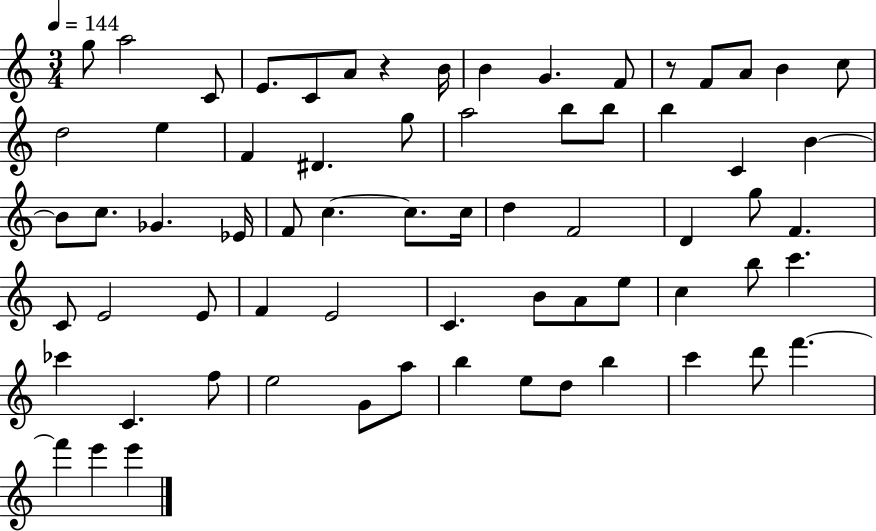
{
  \clef treble
  \numericTimeSignature
  \time 3/4
  \key c \major
  \tempo 4 = 144
  g''8 a''2 c'8 | e'8. c'8 a'8 r4 b'16 | b'4 g'4. f'8 | r8 f'8 a'8 b'4 c''8 | \break d''2 e''4 | f'4 dis'4. g''8 | a''2 b''8 b''8 | b''4 c'4 b'4~ | \break b'8 c''8. ges'4. ees'16 | f'8 c''4.~ c''8. c''16 | d''4 f'2 | d'4 g''8 f'4. | \break c'8 e'2 e'8 | f'4 e'2 | c'4. b'8 a'8 e''8 | c''4 b''8 c'''4. | \break ces'''4 c'4. f''8 | e''2 g'8 a''8 | b''4 e''8 d''8 b''4 | c'''4 d'''8 f'''4.~ | \break f'''4 e'''4 e'''4 | \bar "|."
}